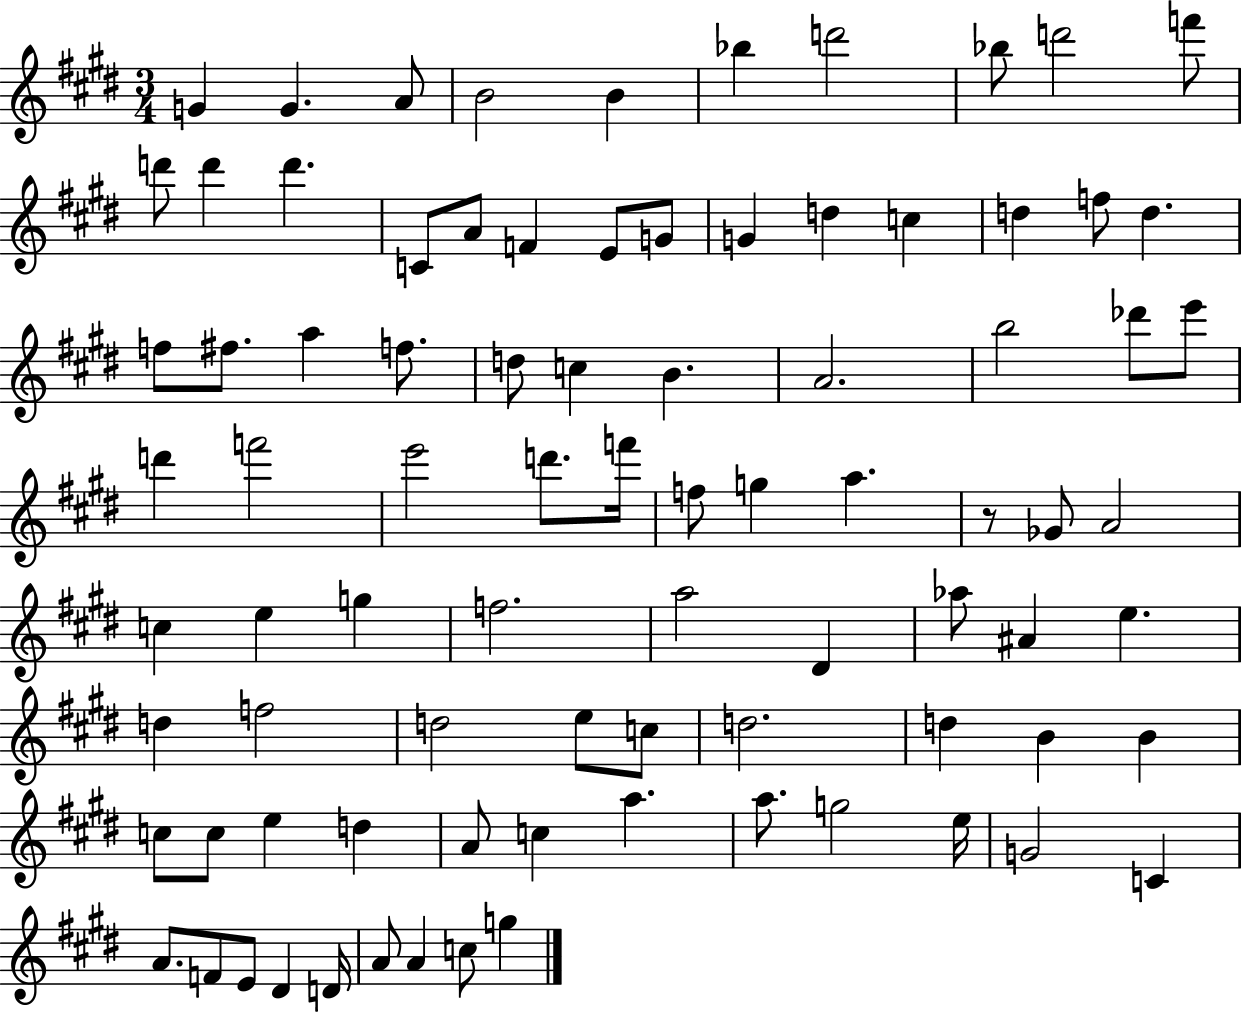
X:1
T:
M:3/4
L:1/8
K:E
=G2 =G3 A | B4 B2 | _b2 =d'4 | _b =d'4 =f' |
=d' =d'2 =d'3 | =C A =F2 E =G | =G2 =d2 =c2 | =d2 =f =d3 |
=f ^f3/2 a2 =f3/2 | =d =c2 B3 | A6 | b4 _d' e' |
=d'2 =f'4 | e'4 =d'3/2 =f'/2 | =f =g2 a3 | z _G A4 |
=c2 e2 =g2 | =f6 | a4 D2 | _a ^A2 e3 |
=d2 =f4 | =d4 e =c | =d6 | =d2 B2 B2 |
=c =c e2 =d2 | A =c2 a3 | a3/2 =g4 e/2 | =G4 =C2 |
A3/2 =F E D2 =D/2 | A A2 =c =g2 |]